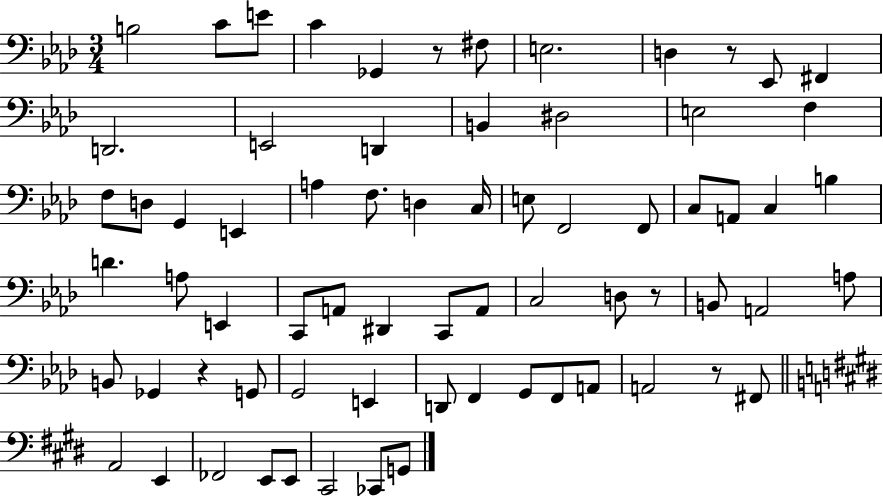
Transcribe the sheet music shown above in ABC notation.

X:1
T:
M:3/4
L:1/8
K:Ab clef=bass
=B,4 C =E | C2 _G,,2 z ^F, | =E,6 | =D,2 z E,, ^F,,2 |
=D,,6 | =E,,4 =D,,2 | =B,,2 ^D,4 | =E,4 F,2 |
F, =D, G,,2 =E,,2 | =A,2 F,3/2 =D,2 C,/2 | =E, F,,4 F,, | C, =A,, C,2 =B,2 |
=D3 =A, =E,,2 | C,, =A,, ^D,,2 C,, =A,, | C,4 =D, z | =B,, =A,,4 =A, |
=B,, _G,,2 z2 =G,, | G,,4 =E,,2 | =D,, F,,2 G,, F,, =A,, | =A,,4 z ^F,, ||
K:E clef=bass
A,,4 E,,2 | _F,,4 E,, E,, | C,,4 _C,, =G,, |]